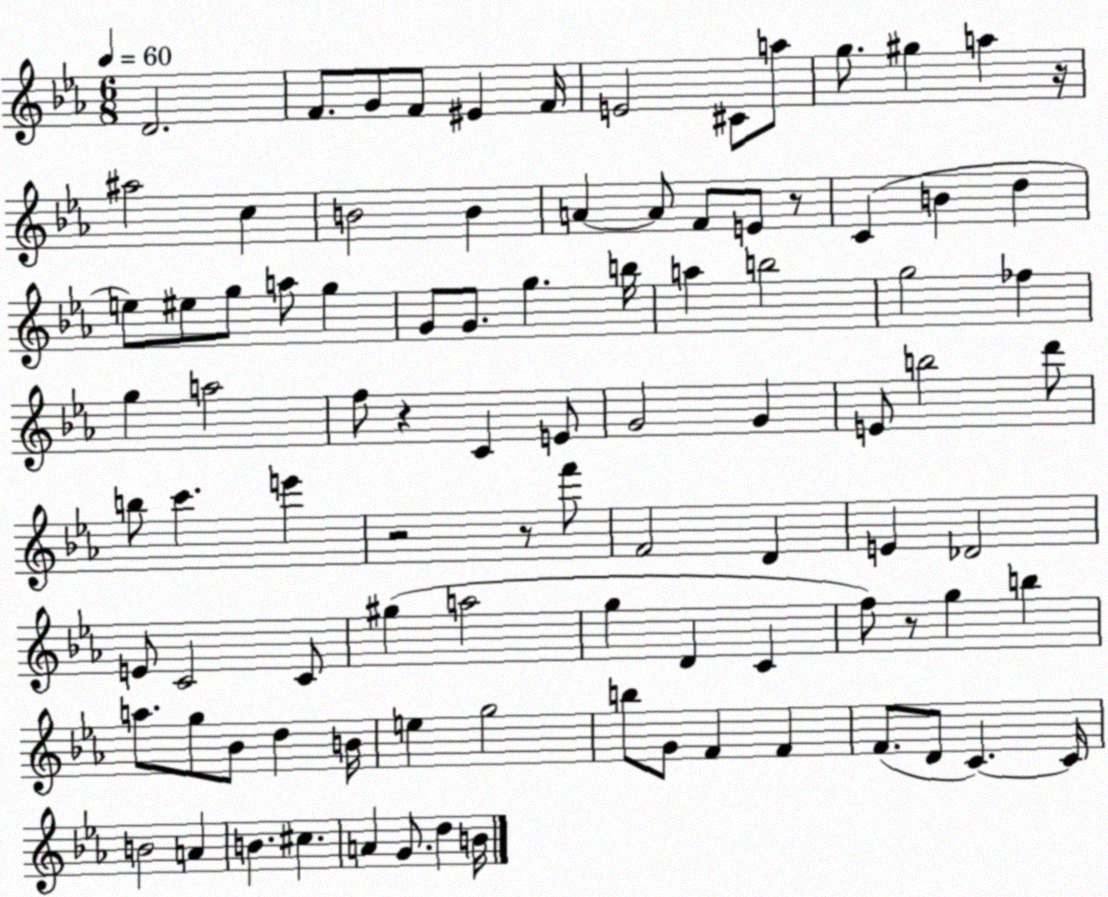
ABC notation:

X:1
T:
M:6/8
L:1/8
Q:1/4=60
K:Eb
D6 | F3/2 G F ^E2 F/2 | =E4 ^C =a | g3/2 ^g2 =a2 z/2 |
^a4 c2 | =B4 =B2 | =A2- =A F =E z | (C2 =B2 d2 |
=e) ^e g =a g2 | G G3/2 g3 =b/2 | =a2 =b4 | g4 _f2 |
g2 =a4 | f z2 C2 =E | G4 G2 | =E =b4 d' |
=b c'3 =e'2 | z4 z f' | F4 D2 | =E2 _D4 |
=E C4 C | (^g2 =a4 | g2 D2 C2 | f) z g2 =b2 |
=a3/2 g B d2 =B/2 | =e2 g4 | =b G F2 F2 | (F3/2 D C3-) C/2 |
=B4 =A2 | =B3 ^c3 | =A2 G3/2 d2 =B/2 |]